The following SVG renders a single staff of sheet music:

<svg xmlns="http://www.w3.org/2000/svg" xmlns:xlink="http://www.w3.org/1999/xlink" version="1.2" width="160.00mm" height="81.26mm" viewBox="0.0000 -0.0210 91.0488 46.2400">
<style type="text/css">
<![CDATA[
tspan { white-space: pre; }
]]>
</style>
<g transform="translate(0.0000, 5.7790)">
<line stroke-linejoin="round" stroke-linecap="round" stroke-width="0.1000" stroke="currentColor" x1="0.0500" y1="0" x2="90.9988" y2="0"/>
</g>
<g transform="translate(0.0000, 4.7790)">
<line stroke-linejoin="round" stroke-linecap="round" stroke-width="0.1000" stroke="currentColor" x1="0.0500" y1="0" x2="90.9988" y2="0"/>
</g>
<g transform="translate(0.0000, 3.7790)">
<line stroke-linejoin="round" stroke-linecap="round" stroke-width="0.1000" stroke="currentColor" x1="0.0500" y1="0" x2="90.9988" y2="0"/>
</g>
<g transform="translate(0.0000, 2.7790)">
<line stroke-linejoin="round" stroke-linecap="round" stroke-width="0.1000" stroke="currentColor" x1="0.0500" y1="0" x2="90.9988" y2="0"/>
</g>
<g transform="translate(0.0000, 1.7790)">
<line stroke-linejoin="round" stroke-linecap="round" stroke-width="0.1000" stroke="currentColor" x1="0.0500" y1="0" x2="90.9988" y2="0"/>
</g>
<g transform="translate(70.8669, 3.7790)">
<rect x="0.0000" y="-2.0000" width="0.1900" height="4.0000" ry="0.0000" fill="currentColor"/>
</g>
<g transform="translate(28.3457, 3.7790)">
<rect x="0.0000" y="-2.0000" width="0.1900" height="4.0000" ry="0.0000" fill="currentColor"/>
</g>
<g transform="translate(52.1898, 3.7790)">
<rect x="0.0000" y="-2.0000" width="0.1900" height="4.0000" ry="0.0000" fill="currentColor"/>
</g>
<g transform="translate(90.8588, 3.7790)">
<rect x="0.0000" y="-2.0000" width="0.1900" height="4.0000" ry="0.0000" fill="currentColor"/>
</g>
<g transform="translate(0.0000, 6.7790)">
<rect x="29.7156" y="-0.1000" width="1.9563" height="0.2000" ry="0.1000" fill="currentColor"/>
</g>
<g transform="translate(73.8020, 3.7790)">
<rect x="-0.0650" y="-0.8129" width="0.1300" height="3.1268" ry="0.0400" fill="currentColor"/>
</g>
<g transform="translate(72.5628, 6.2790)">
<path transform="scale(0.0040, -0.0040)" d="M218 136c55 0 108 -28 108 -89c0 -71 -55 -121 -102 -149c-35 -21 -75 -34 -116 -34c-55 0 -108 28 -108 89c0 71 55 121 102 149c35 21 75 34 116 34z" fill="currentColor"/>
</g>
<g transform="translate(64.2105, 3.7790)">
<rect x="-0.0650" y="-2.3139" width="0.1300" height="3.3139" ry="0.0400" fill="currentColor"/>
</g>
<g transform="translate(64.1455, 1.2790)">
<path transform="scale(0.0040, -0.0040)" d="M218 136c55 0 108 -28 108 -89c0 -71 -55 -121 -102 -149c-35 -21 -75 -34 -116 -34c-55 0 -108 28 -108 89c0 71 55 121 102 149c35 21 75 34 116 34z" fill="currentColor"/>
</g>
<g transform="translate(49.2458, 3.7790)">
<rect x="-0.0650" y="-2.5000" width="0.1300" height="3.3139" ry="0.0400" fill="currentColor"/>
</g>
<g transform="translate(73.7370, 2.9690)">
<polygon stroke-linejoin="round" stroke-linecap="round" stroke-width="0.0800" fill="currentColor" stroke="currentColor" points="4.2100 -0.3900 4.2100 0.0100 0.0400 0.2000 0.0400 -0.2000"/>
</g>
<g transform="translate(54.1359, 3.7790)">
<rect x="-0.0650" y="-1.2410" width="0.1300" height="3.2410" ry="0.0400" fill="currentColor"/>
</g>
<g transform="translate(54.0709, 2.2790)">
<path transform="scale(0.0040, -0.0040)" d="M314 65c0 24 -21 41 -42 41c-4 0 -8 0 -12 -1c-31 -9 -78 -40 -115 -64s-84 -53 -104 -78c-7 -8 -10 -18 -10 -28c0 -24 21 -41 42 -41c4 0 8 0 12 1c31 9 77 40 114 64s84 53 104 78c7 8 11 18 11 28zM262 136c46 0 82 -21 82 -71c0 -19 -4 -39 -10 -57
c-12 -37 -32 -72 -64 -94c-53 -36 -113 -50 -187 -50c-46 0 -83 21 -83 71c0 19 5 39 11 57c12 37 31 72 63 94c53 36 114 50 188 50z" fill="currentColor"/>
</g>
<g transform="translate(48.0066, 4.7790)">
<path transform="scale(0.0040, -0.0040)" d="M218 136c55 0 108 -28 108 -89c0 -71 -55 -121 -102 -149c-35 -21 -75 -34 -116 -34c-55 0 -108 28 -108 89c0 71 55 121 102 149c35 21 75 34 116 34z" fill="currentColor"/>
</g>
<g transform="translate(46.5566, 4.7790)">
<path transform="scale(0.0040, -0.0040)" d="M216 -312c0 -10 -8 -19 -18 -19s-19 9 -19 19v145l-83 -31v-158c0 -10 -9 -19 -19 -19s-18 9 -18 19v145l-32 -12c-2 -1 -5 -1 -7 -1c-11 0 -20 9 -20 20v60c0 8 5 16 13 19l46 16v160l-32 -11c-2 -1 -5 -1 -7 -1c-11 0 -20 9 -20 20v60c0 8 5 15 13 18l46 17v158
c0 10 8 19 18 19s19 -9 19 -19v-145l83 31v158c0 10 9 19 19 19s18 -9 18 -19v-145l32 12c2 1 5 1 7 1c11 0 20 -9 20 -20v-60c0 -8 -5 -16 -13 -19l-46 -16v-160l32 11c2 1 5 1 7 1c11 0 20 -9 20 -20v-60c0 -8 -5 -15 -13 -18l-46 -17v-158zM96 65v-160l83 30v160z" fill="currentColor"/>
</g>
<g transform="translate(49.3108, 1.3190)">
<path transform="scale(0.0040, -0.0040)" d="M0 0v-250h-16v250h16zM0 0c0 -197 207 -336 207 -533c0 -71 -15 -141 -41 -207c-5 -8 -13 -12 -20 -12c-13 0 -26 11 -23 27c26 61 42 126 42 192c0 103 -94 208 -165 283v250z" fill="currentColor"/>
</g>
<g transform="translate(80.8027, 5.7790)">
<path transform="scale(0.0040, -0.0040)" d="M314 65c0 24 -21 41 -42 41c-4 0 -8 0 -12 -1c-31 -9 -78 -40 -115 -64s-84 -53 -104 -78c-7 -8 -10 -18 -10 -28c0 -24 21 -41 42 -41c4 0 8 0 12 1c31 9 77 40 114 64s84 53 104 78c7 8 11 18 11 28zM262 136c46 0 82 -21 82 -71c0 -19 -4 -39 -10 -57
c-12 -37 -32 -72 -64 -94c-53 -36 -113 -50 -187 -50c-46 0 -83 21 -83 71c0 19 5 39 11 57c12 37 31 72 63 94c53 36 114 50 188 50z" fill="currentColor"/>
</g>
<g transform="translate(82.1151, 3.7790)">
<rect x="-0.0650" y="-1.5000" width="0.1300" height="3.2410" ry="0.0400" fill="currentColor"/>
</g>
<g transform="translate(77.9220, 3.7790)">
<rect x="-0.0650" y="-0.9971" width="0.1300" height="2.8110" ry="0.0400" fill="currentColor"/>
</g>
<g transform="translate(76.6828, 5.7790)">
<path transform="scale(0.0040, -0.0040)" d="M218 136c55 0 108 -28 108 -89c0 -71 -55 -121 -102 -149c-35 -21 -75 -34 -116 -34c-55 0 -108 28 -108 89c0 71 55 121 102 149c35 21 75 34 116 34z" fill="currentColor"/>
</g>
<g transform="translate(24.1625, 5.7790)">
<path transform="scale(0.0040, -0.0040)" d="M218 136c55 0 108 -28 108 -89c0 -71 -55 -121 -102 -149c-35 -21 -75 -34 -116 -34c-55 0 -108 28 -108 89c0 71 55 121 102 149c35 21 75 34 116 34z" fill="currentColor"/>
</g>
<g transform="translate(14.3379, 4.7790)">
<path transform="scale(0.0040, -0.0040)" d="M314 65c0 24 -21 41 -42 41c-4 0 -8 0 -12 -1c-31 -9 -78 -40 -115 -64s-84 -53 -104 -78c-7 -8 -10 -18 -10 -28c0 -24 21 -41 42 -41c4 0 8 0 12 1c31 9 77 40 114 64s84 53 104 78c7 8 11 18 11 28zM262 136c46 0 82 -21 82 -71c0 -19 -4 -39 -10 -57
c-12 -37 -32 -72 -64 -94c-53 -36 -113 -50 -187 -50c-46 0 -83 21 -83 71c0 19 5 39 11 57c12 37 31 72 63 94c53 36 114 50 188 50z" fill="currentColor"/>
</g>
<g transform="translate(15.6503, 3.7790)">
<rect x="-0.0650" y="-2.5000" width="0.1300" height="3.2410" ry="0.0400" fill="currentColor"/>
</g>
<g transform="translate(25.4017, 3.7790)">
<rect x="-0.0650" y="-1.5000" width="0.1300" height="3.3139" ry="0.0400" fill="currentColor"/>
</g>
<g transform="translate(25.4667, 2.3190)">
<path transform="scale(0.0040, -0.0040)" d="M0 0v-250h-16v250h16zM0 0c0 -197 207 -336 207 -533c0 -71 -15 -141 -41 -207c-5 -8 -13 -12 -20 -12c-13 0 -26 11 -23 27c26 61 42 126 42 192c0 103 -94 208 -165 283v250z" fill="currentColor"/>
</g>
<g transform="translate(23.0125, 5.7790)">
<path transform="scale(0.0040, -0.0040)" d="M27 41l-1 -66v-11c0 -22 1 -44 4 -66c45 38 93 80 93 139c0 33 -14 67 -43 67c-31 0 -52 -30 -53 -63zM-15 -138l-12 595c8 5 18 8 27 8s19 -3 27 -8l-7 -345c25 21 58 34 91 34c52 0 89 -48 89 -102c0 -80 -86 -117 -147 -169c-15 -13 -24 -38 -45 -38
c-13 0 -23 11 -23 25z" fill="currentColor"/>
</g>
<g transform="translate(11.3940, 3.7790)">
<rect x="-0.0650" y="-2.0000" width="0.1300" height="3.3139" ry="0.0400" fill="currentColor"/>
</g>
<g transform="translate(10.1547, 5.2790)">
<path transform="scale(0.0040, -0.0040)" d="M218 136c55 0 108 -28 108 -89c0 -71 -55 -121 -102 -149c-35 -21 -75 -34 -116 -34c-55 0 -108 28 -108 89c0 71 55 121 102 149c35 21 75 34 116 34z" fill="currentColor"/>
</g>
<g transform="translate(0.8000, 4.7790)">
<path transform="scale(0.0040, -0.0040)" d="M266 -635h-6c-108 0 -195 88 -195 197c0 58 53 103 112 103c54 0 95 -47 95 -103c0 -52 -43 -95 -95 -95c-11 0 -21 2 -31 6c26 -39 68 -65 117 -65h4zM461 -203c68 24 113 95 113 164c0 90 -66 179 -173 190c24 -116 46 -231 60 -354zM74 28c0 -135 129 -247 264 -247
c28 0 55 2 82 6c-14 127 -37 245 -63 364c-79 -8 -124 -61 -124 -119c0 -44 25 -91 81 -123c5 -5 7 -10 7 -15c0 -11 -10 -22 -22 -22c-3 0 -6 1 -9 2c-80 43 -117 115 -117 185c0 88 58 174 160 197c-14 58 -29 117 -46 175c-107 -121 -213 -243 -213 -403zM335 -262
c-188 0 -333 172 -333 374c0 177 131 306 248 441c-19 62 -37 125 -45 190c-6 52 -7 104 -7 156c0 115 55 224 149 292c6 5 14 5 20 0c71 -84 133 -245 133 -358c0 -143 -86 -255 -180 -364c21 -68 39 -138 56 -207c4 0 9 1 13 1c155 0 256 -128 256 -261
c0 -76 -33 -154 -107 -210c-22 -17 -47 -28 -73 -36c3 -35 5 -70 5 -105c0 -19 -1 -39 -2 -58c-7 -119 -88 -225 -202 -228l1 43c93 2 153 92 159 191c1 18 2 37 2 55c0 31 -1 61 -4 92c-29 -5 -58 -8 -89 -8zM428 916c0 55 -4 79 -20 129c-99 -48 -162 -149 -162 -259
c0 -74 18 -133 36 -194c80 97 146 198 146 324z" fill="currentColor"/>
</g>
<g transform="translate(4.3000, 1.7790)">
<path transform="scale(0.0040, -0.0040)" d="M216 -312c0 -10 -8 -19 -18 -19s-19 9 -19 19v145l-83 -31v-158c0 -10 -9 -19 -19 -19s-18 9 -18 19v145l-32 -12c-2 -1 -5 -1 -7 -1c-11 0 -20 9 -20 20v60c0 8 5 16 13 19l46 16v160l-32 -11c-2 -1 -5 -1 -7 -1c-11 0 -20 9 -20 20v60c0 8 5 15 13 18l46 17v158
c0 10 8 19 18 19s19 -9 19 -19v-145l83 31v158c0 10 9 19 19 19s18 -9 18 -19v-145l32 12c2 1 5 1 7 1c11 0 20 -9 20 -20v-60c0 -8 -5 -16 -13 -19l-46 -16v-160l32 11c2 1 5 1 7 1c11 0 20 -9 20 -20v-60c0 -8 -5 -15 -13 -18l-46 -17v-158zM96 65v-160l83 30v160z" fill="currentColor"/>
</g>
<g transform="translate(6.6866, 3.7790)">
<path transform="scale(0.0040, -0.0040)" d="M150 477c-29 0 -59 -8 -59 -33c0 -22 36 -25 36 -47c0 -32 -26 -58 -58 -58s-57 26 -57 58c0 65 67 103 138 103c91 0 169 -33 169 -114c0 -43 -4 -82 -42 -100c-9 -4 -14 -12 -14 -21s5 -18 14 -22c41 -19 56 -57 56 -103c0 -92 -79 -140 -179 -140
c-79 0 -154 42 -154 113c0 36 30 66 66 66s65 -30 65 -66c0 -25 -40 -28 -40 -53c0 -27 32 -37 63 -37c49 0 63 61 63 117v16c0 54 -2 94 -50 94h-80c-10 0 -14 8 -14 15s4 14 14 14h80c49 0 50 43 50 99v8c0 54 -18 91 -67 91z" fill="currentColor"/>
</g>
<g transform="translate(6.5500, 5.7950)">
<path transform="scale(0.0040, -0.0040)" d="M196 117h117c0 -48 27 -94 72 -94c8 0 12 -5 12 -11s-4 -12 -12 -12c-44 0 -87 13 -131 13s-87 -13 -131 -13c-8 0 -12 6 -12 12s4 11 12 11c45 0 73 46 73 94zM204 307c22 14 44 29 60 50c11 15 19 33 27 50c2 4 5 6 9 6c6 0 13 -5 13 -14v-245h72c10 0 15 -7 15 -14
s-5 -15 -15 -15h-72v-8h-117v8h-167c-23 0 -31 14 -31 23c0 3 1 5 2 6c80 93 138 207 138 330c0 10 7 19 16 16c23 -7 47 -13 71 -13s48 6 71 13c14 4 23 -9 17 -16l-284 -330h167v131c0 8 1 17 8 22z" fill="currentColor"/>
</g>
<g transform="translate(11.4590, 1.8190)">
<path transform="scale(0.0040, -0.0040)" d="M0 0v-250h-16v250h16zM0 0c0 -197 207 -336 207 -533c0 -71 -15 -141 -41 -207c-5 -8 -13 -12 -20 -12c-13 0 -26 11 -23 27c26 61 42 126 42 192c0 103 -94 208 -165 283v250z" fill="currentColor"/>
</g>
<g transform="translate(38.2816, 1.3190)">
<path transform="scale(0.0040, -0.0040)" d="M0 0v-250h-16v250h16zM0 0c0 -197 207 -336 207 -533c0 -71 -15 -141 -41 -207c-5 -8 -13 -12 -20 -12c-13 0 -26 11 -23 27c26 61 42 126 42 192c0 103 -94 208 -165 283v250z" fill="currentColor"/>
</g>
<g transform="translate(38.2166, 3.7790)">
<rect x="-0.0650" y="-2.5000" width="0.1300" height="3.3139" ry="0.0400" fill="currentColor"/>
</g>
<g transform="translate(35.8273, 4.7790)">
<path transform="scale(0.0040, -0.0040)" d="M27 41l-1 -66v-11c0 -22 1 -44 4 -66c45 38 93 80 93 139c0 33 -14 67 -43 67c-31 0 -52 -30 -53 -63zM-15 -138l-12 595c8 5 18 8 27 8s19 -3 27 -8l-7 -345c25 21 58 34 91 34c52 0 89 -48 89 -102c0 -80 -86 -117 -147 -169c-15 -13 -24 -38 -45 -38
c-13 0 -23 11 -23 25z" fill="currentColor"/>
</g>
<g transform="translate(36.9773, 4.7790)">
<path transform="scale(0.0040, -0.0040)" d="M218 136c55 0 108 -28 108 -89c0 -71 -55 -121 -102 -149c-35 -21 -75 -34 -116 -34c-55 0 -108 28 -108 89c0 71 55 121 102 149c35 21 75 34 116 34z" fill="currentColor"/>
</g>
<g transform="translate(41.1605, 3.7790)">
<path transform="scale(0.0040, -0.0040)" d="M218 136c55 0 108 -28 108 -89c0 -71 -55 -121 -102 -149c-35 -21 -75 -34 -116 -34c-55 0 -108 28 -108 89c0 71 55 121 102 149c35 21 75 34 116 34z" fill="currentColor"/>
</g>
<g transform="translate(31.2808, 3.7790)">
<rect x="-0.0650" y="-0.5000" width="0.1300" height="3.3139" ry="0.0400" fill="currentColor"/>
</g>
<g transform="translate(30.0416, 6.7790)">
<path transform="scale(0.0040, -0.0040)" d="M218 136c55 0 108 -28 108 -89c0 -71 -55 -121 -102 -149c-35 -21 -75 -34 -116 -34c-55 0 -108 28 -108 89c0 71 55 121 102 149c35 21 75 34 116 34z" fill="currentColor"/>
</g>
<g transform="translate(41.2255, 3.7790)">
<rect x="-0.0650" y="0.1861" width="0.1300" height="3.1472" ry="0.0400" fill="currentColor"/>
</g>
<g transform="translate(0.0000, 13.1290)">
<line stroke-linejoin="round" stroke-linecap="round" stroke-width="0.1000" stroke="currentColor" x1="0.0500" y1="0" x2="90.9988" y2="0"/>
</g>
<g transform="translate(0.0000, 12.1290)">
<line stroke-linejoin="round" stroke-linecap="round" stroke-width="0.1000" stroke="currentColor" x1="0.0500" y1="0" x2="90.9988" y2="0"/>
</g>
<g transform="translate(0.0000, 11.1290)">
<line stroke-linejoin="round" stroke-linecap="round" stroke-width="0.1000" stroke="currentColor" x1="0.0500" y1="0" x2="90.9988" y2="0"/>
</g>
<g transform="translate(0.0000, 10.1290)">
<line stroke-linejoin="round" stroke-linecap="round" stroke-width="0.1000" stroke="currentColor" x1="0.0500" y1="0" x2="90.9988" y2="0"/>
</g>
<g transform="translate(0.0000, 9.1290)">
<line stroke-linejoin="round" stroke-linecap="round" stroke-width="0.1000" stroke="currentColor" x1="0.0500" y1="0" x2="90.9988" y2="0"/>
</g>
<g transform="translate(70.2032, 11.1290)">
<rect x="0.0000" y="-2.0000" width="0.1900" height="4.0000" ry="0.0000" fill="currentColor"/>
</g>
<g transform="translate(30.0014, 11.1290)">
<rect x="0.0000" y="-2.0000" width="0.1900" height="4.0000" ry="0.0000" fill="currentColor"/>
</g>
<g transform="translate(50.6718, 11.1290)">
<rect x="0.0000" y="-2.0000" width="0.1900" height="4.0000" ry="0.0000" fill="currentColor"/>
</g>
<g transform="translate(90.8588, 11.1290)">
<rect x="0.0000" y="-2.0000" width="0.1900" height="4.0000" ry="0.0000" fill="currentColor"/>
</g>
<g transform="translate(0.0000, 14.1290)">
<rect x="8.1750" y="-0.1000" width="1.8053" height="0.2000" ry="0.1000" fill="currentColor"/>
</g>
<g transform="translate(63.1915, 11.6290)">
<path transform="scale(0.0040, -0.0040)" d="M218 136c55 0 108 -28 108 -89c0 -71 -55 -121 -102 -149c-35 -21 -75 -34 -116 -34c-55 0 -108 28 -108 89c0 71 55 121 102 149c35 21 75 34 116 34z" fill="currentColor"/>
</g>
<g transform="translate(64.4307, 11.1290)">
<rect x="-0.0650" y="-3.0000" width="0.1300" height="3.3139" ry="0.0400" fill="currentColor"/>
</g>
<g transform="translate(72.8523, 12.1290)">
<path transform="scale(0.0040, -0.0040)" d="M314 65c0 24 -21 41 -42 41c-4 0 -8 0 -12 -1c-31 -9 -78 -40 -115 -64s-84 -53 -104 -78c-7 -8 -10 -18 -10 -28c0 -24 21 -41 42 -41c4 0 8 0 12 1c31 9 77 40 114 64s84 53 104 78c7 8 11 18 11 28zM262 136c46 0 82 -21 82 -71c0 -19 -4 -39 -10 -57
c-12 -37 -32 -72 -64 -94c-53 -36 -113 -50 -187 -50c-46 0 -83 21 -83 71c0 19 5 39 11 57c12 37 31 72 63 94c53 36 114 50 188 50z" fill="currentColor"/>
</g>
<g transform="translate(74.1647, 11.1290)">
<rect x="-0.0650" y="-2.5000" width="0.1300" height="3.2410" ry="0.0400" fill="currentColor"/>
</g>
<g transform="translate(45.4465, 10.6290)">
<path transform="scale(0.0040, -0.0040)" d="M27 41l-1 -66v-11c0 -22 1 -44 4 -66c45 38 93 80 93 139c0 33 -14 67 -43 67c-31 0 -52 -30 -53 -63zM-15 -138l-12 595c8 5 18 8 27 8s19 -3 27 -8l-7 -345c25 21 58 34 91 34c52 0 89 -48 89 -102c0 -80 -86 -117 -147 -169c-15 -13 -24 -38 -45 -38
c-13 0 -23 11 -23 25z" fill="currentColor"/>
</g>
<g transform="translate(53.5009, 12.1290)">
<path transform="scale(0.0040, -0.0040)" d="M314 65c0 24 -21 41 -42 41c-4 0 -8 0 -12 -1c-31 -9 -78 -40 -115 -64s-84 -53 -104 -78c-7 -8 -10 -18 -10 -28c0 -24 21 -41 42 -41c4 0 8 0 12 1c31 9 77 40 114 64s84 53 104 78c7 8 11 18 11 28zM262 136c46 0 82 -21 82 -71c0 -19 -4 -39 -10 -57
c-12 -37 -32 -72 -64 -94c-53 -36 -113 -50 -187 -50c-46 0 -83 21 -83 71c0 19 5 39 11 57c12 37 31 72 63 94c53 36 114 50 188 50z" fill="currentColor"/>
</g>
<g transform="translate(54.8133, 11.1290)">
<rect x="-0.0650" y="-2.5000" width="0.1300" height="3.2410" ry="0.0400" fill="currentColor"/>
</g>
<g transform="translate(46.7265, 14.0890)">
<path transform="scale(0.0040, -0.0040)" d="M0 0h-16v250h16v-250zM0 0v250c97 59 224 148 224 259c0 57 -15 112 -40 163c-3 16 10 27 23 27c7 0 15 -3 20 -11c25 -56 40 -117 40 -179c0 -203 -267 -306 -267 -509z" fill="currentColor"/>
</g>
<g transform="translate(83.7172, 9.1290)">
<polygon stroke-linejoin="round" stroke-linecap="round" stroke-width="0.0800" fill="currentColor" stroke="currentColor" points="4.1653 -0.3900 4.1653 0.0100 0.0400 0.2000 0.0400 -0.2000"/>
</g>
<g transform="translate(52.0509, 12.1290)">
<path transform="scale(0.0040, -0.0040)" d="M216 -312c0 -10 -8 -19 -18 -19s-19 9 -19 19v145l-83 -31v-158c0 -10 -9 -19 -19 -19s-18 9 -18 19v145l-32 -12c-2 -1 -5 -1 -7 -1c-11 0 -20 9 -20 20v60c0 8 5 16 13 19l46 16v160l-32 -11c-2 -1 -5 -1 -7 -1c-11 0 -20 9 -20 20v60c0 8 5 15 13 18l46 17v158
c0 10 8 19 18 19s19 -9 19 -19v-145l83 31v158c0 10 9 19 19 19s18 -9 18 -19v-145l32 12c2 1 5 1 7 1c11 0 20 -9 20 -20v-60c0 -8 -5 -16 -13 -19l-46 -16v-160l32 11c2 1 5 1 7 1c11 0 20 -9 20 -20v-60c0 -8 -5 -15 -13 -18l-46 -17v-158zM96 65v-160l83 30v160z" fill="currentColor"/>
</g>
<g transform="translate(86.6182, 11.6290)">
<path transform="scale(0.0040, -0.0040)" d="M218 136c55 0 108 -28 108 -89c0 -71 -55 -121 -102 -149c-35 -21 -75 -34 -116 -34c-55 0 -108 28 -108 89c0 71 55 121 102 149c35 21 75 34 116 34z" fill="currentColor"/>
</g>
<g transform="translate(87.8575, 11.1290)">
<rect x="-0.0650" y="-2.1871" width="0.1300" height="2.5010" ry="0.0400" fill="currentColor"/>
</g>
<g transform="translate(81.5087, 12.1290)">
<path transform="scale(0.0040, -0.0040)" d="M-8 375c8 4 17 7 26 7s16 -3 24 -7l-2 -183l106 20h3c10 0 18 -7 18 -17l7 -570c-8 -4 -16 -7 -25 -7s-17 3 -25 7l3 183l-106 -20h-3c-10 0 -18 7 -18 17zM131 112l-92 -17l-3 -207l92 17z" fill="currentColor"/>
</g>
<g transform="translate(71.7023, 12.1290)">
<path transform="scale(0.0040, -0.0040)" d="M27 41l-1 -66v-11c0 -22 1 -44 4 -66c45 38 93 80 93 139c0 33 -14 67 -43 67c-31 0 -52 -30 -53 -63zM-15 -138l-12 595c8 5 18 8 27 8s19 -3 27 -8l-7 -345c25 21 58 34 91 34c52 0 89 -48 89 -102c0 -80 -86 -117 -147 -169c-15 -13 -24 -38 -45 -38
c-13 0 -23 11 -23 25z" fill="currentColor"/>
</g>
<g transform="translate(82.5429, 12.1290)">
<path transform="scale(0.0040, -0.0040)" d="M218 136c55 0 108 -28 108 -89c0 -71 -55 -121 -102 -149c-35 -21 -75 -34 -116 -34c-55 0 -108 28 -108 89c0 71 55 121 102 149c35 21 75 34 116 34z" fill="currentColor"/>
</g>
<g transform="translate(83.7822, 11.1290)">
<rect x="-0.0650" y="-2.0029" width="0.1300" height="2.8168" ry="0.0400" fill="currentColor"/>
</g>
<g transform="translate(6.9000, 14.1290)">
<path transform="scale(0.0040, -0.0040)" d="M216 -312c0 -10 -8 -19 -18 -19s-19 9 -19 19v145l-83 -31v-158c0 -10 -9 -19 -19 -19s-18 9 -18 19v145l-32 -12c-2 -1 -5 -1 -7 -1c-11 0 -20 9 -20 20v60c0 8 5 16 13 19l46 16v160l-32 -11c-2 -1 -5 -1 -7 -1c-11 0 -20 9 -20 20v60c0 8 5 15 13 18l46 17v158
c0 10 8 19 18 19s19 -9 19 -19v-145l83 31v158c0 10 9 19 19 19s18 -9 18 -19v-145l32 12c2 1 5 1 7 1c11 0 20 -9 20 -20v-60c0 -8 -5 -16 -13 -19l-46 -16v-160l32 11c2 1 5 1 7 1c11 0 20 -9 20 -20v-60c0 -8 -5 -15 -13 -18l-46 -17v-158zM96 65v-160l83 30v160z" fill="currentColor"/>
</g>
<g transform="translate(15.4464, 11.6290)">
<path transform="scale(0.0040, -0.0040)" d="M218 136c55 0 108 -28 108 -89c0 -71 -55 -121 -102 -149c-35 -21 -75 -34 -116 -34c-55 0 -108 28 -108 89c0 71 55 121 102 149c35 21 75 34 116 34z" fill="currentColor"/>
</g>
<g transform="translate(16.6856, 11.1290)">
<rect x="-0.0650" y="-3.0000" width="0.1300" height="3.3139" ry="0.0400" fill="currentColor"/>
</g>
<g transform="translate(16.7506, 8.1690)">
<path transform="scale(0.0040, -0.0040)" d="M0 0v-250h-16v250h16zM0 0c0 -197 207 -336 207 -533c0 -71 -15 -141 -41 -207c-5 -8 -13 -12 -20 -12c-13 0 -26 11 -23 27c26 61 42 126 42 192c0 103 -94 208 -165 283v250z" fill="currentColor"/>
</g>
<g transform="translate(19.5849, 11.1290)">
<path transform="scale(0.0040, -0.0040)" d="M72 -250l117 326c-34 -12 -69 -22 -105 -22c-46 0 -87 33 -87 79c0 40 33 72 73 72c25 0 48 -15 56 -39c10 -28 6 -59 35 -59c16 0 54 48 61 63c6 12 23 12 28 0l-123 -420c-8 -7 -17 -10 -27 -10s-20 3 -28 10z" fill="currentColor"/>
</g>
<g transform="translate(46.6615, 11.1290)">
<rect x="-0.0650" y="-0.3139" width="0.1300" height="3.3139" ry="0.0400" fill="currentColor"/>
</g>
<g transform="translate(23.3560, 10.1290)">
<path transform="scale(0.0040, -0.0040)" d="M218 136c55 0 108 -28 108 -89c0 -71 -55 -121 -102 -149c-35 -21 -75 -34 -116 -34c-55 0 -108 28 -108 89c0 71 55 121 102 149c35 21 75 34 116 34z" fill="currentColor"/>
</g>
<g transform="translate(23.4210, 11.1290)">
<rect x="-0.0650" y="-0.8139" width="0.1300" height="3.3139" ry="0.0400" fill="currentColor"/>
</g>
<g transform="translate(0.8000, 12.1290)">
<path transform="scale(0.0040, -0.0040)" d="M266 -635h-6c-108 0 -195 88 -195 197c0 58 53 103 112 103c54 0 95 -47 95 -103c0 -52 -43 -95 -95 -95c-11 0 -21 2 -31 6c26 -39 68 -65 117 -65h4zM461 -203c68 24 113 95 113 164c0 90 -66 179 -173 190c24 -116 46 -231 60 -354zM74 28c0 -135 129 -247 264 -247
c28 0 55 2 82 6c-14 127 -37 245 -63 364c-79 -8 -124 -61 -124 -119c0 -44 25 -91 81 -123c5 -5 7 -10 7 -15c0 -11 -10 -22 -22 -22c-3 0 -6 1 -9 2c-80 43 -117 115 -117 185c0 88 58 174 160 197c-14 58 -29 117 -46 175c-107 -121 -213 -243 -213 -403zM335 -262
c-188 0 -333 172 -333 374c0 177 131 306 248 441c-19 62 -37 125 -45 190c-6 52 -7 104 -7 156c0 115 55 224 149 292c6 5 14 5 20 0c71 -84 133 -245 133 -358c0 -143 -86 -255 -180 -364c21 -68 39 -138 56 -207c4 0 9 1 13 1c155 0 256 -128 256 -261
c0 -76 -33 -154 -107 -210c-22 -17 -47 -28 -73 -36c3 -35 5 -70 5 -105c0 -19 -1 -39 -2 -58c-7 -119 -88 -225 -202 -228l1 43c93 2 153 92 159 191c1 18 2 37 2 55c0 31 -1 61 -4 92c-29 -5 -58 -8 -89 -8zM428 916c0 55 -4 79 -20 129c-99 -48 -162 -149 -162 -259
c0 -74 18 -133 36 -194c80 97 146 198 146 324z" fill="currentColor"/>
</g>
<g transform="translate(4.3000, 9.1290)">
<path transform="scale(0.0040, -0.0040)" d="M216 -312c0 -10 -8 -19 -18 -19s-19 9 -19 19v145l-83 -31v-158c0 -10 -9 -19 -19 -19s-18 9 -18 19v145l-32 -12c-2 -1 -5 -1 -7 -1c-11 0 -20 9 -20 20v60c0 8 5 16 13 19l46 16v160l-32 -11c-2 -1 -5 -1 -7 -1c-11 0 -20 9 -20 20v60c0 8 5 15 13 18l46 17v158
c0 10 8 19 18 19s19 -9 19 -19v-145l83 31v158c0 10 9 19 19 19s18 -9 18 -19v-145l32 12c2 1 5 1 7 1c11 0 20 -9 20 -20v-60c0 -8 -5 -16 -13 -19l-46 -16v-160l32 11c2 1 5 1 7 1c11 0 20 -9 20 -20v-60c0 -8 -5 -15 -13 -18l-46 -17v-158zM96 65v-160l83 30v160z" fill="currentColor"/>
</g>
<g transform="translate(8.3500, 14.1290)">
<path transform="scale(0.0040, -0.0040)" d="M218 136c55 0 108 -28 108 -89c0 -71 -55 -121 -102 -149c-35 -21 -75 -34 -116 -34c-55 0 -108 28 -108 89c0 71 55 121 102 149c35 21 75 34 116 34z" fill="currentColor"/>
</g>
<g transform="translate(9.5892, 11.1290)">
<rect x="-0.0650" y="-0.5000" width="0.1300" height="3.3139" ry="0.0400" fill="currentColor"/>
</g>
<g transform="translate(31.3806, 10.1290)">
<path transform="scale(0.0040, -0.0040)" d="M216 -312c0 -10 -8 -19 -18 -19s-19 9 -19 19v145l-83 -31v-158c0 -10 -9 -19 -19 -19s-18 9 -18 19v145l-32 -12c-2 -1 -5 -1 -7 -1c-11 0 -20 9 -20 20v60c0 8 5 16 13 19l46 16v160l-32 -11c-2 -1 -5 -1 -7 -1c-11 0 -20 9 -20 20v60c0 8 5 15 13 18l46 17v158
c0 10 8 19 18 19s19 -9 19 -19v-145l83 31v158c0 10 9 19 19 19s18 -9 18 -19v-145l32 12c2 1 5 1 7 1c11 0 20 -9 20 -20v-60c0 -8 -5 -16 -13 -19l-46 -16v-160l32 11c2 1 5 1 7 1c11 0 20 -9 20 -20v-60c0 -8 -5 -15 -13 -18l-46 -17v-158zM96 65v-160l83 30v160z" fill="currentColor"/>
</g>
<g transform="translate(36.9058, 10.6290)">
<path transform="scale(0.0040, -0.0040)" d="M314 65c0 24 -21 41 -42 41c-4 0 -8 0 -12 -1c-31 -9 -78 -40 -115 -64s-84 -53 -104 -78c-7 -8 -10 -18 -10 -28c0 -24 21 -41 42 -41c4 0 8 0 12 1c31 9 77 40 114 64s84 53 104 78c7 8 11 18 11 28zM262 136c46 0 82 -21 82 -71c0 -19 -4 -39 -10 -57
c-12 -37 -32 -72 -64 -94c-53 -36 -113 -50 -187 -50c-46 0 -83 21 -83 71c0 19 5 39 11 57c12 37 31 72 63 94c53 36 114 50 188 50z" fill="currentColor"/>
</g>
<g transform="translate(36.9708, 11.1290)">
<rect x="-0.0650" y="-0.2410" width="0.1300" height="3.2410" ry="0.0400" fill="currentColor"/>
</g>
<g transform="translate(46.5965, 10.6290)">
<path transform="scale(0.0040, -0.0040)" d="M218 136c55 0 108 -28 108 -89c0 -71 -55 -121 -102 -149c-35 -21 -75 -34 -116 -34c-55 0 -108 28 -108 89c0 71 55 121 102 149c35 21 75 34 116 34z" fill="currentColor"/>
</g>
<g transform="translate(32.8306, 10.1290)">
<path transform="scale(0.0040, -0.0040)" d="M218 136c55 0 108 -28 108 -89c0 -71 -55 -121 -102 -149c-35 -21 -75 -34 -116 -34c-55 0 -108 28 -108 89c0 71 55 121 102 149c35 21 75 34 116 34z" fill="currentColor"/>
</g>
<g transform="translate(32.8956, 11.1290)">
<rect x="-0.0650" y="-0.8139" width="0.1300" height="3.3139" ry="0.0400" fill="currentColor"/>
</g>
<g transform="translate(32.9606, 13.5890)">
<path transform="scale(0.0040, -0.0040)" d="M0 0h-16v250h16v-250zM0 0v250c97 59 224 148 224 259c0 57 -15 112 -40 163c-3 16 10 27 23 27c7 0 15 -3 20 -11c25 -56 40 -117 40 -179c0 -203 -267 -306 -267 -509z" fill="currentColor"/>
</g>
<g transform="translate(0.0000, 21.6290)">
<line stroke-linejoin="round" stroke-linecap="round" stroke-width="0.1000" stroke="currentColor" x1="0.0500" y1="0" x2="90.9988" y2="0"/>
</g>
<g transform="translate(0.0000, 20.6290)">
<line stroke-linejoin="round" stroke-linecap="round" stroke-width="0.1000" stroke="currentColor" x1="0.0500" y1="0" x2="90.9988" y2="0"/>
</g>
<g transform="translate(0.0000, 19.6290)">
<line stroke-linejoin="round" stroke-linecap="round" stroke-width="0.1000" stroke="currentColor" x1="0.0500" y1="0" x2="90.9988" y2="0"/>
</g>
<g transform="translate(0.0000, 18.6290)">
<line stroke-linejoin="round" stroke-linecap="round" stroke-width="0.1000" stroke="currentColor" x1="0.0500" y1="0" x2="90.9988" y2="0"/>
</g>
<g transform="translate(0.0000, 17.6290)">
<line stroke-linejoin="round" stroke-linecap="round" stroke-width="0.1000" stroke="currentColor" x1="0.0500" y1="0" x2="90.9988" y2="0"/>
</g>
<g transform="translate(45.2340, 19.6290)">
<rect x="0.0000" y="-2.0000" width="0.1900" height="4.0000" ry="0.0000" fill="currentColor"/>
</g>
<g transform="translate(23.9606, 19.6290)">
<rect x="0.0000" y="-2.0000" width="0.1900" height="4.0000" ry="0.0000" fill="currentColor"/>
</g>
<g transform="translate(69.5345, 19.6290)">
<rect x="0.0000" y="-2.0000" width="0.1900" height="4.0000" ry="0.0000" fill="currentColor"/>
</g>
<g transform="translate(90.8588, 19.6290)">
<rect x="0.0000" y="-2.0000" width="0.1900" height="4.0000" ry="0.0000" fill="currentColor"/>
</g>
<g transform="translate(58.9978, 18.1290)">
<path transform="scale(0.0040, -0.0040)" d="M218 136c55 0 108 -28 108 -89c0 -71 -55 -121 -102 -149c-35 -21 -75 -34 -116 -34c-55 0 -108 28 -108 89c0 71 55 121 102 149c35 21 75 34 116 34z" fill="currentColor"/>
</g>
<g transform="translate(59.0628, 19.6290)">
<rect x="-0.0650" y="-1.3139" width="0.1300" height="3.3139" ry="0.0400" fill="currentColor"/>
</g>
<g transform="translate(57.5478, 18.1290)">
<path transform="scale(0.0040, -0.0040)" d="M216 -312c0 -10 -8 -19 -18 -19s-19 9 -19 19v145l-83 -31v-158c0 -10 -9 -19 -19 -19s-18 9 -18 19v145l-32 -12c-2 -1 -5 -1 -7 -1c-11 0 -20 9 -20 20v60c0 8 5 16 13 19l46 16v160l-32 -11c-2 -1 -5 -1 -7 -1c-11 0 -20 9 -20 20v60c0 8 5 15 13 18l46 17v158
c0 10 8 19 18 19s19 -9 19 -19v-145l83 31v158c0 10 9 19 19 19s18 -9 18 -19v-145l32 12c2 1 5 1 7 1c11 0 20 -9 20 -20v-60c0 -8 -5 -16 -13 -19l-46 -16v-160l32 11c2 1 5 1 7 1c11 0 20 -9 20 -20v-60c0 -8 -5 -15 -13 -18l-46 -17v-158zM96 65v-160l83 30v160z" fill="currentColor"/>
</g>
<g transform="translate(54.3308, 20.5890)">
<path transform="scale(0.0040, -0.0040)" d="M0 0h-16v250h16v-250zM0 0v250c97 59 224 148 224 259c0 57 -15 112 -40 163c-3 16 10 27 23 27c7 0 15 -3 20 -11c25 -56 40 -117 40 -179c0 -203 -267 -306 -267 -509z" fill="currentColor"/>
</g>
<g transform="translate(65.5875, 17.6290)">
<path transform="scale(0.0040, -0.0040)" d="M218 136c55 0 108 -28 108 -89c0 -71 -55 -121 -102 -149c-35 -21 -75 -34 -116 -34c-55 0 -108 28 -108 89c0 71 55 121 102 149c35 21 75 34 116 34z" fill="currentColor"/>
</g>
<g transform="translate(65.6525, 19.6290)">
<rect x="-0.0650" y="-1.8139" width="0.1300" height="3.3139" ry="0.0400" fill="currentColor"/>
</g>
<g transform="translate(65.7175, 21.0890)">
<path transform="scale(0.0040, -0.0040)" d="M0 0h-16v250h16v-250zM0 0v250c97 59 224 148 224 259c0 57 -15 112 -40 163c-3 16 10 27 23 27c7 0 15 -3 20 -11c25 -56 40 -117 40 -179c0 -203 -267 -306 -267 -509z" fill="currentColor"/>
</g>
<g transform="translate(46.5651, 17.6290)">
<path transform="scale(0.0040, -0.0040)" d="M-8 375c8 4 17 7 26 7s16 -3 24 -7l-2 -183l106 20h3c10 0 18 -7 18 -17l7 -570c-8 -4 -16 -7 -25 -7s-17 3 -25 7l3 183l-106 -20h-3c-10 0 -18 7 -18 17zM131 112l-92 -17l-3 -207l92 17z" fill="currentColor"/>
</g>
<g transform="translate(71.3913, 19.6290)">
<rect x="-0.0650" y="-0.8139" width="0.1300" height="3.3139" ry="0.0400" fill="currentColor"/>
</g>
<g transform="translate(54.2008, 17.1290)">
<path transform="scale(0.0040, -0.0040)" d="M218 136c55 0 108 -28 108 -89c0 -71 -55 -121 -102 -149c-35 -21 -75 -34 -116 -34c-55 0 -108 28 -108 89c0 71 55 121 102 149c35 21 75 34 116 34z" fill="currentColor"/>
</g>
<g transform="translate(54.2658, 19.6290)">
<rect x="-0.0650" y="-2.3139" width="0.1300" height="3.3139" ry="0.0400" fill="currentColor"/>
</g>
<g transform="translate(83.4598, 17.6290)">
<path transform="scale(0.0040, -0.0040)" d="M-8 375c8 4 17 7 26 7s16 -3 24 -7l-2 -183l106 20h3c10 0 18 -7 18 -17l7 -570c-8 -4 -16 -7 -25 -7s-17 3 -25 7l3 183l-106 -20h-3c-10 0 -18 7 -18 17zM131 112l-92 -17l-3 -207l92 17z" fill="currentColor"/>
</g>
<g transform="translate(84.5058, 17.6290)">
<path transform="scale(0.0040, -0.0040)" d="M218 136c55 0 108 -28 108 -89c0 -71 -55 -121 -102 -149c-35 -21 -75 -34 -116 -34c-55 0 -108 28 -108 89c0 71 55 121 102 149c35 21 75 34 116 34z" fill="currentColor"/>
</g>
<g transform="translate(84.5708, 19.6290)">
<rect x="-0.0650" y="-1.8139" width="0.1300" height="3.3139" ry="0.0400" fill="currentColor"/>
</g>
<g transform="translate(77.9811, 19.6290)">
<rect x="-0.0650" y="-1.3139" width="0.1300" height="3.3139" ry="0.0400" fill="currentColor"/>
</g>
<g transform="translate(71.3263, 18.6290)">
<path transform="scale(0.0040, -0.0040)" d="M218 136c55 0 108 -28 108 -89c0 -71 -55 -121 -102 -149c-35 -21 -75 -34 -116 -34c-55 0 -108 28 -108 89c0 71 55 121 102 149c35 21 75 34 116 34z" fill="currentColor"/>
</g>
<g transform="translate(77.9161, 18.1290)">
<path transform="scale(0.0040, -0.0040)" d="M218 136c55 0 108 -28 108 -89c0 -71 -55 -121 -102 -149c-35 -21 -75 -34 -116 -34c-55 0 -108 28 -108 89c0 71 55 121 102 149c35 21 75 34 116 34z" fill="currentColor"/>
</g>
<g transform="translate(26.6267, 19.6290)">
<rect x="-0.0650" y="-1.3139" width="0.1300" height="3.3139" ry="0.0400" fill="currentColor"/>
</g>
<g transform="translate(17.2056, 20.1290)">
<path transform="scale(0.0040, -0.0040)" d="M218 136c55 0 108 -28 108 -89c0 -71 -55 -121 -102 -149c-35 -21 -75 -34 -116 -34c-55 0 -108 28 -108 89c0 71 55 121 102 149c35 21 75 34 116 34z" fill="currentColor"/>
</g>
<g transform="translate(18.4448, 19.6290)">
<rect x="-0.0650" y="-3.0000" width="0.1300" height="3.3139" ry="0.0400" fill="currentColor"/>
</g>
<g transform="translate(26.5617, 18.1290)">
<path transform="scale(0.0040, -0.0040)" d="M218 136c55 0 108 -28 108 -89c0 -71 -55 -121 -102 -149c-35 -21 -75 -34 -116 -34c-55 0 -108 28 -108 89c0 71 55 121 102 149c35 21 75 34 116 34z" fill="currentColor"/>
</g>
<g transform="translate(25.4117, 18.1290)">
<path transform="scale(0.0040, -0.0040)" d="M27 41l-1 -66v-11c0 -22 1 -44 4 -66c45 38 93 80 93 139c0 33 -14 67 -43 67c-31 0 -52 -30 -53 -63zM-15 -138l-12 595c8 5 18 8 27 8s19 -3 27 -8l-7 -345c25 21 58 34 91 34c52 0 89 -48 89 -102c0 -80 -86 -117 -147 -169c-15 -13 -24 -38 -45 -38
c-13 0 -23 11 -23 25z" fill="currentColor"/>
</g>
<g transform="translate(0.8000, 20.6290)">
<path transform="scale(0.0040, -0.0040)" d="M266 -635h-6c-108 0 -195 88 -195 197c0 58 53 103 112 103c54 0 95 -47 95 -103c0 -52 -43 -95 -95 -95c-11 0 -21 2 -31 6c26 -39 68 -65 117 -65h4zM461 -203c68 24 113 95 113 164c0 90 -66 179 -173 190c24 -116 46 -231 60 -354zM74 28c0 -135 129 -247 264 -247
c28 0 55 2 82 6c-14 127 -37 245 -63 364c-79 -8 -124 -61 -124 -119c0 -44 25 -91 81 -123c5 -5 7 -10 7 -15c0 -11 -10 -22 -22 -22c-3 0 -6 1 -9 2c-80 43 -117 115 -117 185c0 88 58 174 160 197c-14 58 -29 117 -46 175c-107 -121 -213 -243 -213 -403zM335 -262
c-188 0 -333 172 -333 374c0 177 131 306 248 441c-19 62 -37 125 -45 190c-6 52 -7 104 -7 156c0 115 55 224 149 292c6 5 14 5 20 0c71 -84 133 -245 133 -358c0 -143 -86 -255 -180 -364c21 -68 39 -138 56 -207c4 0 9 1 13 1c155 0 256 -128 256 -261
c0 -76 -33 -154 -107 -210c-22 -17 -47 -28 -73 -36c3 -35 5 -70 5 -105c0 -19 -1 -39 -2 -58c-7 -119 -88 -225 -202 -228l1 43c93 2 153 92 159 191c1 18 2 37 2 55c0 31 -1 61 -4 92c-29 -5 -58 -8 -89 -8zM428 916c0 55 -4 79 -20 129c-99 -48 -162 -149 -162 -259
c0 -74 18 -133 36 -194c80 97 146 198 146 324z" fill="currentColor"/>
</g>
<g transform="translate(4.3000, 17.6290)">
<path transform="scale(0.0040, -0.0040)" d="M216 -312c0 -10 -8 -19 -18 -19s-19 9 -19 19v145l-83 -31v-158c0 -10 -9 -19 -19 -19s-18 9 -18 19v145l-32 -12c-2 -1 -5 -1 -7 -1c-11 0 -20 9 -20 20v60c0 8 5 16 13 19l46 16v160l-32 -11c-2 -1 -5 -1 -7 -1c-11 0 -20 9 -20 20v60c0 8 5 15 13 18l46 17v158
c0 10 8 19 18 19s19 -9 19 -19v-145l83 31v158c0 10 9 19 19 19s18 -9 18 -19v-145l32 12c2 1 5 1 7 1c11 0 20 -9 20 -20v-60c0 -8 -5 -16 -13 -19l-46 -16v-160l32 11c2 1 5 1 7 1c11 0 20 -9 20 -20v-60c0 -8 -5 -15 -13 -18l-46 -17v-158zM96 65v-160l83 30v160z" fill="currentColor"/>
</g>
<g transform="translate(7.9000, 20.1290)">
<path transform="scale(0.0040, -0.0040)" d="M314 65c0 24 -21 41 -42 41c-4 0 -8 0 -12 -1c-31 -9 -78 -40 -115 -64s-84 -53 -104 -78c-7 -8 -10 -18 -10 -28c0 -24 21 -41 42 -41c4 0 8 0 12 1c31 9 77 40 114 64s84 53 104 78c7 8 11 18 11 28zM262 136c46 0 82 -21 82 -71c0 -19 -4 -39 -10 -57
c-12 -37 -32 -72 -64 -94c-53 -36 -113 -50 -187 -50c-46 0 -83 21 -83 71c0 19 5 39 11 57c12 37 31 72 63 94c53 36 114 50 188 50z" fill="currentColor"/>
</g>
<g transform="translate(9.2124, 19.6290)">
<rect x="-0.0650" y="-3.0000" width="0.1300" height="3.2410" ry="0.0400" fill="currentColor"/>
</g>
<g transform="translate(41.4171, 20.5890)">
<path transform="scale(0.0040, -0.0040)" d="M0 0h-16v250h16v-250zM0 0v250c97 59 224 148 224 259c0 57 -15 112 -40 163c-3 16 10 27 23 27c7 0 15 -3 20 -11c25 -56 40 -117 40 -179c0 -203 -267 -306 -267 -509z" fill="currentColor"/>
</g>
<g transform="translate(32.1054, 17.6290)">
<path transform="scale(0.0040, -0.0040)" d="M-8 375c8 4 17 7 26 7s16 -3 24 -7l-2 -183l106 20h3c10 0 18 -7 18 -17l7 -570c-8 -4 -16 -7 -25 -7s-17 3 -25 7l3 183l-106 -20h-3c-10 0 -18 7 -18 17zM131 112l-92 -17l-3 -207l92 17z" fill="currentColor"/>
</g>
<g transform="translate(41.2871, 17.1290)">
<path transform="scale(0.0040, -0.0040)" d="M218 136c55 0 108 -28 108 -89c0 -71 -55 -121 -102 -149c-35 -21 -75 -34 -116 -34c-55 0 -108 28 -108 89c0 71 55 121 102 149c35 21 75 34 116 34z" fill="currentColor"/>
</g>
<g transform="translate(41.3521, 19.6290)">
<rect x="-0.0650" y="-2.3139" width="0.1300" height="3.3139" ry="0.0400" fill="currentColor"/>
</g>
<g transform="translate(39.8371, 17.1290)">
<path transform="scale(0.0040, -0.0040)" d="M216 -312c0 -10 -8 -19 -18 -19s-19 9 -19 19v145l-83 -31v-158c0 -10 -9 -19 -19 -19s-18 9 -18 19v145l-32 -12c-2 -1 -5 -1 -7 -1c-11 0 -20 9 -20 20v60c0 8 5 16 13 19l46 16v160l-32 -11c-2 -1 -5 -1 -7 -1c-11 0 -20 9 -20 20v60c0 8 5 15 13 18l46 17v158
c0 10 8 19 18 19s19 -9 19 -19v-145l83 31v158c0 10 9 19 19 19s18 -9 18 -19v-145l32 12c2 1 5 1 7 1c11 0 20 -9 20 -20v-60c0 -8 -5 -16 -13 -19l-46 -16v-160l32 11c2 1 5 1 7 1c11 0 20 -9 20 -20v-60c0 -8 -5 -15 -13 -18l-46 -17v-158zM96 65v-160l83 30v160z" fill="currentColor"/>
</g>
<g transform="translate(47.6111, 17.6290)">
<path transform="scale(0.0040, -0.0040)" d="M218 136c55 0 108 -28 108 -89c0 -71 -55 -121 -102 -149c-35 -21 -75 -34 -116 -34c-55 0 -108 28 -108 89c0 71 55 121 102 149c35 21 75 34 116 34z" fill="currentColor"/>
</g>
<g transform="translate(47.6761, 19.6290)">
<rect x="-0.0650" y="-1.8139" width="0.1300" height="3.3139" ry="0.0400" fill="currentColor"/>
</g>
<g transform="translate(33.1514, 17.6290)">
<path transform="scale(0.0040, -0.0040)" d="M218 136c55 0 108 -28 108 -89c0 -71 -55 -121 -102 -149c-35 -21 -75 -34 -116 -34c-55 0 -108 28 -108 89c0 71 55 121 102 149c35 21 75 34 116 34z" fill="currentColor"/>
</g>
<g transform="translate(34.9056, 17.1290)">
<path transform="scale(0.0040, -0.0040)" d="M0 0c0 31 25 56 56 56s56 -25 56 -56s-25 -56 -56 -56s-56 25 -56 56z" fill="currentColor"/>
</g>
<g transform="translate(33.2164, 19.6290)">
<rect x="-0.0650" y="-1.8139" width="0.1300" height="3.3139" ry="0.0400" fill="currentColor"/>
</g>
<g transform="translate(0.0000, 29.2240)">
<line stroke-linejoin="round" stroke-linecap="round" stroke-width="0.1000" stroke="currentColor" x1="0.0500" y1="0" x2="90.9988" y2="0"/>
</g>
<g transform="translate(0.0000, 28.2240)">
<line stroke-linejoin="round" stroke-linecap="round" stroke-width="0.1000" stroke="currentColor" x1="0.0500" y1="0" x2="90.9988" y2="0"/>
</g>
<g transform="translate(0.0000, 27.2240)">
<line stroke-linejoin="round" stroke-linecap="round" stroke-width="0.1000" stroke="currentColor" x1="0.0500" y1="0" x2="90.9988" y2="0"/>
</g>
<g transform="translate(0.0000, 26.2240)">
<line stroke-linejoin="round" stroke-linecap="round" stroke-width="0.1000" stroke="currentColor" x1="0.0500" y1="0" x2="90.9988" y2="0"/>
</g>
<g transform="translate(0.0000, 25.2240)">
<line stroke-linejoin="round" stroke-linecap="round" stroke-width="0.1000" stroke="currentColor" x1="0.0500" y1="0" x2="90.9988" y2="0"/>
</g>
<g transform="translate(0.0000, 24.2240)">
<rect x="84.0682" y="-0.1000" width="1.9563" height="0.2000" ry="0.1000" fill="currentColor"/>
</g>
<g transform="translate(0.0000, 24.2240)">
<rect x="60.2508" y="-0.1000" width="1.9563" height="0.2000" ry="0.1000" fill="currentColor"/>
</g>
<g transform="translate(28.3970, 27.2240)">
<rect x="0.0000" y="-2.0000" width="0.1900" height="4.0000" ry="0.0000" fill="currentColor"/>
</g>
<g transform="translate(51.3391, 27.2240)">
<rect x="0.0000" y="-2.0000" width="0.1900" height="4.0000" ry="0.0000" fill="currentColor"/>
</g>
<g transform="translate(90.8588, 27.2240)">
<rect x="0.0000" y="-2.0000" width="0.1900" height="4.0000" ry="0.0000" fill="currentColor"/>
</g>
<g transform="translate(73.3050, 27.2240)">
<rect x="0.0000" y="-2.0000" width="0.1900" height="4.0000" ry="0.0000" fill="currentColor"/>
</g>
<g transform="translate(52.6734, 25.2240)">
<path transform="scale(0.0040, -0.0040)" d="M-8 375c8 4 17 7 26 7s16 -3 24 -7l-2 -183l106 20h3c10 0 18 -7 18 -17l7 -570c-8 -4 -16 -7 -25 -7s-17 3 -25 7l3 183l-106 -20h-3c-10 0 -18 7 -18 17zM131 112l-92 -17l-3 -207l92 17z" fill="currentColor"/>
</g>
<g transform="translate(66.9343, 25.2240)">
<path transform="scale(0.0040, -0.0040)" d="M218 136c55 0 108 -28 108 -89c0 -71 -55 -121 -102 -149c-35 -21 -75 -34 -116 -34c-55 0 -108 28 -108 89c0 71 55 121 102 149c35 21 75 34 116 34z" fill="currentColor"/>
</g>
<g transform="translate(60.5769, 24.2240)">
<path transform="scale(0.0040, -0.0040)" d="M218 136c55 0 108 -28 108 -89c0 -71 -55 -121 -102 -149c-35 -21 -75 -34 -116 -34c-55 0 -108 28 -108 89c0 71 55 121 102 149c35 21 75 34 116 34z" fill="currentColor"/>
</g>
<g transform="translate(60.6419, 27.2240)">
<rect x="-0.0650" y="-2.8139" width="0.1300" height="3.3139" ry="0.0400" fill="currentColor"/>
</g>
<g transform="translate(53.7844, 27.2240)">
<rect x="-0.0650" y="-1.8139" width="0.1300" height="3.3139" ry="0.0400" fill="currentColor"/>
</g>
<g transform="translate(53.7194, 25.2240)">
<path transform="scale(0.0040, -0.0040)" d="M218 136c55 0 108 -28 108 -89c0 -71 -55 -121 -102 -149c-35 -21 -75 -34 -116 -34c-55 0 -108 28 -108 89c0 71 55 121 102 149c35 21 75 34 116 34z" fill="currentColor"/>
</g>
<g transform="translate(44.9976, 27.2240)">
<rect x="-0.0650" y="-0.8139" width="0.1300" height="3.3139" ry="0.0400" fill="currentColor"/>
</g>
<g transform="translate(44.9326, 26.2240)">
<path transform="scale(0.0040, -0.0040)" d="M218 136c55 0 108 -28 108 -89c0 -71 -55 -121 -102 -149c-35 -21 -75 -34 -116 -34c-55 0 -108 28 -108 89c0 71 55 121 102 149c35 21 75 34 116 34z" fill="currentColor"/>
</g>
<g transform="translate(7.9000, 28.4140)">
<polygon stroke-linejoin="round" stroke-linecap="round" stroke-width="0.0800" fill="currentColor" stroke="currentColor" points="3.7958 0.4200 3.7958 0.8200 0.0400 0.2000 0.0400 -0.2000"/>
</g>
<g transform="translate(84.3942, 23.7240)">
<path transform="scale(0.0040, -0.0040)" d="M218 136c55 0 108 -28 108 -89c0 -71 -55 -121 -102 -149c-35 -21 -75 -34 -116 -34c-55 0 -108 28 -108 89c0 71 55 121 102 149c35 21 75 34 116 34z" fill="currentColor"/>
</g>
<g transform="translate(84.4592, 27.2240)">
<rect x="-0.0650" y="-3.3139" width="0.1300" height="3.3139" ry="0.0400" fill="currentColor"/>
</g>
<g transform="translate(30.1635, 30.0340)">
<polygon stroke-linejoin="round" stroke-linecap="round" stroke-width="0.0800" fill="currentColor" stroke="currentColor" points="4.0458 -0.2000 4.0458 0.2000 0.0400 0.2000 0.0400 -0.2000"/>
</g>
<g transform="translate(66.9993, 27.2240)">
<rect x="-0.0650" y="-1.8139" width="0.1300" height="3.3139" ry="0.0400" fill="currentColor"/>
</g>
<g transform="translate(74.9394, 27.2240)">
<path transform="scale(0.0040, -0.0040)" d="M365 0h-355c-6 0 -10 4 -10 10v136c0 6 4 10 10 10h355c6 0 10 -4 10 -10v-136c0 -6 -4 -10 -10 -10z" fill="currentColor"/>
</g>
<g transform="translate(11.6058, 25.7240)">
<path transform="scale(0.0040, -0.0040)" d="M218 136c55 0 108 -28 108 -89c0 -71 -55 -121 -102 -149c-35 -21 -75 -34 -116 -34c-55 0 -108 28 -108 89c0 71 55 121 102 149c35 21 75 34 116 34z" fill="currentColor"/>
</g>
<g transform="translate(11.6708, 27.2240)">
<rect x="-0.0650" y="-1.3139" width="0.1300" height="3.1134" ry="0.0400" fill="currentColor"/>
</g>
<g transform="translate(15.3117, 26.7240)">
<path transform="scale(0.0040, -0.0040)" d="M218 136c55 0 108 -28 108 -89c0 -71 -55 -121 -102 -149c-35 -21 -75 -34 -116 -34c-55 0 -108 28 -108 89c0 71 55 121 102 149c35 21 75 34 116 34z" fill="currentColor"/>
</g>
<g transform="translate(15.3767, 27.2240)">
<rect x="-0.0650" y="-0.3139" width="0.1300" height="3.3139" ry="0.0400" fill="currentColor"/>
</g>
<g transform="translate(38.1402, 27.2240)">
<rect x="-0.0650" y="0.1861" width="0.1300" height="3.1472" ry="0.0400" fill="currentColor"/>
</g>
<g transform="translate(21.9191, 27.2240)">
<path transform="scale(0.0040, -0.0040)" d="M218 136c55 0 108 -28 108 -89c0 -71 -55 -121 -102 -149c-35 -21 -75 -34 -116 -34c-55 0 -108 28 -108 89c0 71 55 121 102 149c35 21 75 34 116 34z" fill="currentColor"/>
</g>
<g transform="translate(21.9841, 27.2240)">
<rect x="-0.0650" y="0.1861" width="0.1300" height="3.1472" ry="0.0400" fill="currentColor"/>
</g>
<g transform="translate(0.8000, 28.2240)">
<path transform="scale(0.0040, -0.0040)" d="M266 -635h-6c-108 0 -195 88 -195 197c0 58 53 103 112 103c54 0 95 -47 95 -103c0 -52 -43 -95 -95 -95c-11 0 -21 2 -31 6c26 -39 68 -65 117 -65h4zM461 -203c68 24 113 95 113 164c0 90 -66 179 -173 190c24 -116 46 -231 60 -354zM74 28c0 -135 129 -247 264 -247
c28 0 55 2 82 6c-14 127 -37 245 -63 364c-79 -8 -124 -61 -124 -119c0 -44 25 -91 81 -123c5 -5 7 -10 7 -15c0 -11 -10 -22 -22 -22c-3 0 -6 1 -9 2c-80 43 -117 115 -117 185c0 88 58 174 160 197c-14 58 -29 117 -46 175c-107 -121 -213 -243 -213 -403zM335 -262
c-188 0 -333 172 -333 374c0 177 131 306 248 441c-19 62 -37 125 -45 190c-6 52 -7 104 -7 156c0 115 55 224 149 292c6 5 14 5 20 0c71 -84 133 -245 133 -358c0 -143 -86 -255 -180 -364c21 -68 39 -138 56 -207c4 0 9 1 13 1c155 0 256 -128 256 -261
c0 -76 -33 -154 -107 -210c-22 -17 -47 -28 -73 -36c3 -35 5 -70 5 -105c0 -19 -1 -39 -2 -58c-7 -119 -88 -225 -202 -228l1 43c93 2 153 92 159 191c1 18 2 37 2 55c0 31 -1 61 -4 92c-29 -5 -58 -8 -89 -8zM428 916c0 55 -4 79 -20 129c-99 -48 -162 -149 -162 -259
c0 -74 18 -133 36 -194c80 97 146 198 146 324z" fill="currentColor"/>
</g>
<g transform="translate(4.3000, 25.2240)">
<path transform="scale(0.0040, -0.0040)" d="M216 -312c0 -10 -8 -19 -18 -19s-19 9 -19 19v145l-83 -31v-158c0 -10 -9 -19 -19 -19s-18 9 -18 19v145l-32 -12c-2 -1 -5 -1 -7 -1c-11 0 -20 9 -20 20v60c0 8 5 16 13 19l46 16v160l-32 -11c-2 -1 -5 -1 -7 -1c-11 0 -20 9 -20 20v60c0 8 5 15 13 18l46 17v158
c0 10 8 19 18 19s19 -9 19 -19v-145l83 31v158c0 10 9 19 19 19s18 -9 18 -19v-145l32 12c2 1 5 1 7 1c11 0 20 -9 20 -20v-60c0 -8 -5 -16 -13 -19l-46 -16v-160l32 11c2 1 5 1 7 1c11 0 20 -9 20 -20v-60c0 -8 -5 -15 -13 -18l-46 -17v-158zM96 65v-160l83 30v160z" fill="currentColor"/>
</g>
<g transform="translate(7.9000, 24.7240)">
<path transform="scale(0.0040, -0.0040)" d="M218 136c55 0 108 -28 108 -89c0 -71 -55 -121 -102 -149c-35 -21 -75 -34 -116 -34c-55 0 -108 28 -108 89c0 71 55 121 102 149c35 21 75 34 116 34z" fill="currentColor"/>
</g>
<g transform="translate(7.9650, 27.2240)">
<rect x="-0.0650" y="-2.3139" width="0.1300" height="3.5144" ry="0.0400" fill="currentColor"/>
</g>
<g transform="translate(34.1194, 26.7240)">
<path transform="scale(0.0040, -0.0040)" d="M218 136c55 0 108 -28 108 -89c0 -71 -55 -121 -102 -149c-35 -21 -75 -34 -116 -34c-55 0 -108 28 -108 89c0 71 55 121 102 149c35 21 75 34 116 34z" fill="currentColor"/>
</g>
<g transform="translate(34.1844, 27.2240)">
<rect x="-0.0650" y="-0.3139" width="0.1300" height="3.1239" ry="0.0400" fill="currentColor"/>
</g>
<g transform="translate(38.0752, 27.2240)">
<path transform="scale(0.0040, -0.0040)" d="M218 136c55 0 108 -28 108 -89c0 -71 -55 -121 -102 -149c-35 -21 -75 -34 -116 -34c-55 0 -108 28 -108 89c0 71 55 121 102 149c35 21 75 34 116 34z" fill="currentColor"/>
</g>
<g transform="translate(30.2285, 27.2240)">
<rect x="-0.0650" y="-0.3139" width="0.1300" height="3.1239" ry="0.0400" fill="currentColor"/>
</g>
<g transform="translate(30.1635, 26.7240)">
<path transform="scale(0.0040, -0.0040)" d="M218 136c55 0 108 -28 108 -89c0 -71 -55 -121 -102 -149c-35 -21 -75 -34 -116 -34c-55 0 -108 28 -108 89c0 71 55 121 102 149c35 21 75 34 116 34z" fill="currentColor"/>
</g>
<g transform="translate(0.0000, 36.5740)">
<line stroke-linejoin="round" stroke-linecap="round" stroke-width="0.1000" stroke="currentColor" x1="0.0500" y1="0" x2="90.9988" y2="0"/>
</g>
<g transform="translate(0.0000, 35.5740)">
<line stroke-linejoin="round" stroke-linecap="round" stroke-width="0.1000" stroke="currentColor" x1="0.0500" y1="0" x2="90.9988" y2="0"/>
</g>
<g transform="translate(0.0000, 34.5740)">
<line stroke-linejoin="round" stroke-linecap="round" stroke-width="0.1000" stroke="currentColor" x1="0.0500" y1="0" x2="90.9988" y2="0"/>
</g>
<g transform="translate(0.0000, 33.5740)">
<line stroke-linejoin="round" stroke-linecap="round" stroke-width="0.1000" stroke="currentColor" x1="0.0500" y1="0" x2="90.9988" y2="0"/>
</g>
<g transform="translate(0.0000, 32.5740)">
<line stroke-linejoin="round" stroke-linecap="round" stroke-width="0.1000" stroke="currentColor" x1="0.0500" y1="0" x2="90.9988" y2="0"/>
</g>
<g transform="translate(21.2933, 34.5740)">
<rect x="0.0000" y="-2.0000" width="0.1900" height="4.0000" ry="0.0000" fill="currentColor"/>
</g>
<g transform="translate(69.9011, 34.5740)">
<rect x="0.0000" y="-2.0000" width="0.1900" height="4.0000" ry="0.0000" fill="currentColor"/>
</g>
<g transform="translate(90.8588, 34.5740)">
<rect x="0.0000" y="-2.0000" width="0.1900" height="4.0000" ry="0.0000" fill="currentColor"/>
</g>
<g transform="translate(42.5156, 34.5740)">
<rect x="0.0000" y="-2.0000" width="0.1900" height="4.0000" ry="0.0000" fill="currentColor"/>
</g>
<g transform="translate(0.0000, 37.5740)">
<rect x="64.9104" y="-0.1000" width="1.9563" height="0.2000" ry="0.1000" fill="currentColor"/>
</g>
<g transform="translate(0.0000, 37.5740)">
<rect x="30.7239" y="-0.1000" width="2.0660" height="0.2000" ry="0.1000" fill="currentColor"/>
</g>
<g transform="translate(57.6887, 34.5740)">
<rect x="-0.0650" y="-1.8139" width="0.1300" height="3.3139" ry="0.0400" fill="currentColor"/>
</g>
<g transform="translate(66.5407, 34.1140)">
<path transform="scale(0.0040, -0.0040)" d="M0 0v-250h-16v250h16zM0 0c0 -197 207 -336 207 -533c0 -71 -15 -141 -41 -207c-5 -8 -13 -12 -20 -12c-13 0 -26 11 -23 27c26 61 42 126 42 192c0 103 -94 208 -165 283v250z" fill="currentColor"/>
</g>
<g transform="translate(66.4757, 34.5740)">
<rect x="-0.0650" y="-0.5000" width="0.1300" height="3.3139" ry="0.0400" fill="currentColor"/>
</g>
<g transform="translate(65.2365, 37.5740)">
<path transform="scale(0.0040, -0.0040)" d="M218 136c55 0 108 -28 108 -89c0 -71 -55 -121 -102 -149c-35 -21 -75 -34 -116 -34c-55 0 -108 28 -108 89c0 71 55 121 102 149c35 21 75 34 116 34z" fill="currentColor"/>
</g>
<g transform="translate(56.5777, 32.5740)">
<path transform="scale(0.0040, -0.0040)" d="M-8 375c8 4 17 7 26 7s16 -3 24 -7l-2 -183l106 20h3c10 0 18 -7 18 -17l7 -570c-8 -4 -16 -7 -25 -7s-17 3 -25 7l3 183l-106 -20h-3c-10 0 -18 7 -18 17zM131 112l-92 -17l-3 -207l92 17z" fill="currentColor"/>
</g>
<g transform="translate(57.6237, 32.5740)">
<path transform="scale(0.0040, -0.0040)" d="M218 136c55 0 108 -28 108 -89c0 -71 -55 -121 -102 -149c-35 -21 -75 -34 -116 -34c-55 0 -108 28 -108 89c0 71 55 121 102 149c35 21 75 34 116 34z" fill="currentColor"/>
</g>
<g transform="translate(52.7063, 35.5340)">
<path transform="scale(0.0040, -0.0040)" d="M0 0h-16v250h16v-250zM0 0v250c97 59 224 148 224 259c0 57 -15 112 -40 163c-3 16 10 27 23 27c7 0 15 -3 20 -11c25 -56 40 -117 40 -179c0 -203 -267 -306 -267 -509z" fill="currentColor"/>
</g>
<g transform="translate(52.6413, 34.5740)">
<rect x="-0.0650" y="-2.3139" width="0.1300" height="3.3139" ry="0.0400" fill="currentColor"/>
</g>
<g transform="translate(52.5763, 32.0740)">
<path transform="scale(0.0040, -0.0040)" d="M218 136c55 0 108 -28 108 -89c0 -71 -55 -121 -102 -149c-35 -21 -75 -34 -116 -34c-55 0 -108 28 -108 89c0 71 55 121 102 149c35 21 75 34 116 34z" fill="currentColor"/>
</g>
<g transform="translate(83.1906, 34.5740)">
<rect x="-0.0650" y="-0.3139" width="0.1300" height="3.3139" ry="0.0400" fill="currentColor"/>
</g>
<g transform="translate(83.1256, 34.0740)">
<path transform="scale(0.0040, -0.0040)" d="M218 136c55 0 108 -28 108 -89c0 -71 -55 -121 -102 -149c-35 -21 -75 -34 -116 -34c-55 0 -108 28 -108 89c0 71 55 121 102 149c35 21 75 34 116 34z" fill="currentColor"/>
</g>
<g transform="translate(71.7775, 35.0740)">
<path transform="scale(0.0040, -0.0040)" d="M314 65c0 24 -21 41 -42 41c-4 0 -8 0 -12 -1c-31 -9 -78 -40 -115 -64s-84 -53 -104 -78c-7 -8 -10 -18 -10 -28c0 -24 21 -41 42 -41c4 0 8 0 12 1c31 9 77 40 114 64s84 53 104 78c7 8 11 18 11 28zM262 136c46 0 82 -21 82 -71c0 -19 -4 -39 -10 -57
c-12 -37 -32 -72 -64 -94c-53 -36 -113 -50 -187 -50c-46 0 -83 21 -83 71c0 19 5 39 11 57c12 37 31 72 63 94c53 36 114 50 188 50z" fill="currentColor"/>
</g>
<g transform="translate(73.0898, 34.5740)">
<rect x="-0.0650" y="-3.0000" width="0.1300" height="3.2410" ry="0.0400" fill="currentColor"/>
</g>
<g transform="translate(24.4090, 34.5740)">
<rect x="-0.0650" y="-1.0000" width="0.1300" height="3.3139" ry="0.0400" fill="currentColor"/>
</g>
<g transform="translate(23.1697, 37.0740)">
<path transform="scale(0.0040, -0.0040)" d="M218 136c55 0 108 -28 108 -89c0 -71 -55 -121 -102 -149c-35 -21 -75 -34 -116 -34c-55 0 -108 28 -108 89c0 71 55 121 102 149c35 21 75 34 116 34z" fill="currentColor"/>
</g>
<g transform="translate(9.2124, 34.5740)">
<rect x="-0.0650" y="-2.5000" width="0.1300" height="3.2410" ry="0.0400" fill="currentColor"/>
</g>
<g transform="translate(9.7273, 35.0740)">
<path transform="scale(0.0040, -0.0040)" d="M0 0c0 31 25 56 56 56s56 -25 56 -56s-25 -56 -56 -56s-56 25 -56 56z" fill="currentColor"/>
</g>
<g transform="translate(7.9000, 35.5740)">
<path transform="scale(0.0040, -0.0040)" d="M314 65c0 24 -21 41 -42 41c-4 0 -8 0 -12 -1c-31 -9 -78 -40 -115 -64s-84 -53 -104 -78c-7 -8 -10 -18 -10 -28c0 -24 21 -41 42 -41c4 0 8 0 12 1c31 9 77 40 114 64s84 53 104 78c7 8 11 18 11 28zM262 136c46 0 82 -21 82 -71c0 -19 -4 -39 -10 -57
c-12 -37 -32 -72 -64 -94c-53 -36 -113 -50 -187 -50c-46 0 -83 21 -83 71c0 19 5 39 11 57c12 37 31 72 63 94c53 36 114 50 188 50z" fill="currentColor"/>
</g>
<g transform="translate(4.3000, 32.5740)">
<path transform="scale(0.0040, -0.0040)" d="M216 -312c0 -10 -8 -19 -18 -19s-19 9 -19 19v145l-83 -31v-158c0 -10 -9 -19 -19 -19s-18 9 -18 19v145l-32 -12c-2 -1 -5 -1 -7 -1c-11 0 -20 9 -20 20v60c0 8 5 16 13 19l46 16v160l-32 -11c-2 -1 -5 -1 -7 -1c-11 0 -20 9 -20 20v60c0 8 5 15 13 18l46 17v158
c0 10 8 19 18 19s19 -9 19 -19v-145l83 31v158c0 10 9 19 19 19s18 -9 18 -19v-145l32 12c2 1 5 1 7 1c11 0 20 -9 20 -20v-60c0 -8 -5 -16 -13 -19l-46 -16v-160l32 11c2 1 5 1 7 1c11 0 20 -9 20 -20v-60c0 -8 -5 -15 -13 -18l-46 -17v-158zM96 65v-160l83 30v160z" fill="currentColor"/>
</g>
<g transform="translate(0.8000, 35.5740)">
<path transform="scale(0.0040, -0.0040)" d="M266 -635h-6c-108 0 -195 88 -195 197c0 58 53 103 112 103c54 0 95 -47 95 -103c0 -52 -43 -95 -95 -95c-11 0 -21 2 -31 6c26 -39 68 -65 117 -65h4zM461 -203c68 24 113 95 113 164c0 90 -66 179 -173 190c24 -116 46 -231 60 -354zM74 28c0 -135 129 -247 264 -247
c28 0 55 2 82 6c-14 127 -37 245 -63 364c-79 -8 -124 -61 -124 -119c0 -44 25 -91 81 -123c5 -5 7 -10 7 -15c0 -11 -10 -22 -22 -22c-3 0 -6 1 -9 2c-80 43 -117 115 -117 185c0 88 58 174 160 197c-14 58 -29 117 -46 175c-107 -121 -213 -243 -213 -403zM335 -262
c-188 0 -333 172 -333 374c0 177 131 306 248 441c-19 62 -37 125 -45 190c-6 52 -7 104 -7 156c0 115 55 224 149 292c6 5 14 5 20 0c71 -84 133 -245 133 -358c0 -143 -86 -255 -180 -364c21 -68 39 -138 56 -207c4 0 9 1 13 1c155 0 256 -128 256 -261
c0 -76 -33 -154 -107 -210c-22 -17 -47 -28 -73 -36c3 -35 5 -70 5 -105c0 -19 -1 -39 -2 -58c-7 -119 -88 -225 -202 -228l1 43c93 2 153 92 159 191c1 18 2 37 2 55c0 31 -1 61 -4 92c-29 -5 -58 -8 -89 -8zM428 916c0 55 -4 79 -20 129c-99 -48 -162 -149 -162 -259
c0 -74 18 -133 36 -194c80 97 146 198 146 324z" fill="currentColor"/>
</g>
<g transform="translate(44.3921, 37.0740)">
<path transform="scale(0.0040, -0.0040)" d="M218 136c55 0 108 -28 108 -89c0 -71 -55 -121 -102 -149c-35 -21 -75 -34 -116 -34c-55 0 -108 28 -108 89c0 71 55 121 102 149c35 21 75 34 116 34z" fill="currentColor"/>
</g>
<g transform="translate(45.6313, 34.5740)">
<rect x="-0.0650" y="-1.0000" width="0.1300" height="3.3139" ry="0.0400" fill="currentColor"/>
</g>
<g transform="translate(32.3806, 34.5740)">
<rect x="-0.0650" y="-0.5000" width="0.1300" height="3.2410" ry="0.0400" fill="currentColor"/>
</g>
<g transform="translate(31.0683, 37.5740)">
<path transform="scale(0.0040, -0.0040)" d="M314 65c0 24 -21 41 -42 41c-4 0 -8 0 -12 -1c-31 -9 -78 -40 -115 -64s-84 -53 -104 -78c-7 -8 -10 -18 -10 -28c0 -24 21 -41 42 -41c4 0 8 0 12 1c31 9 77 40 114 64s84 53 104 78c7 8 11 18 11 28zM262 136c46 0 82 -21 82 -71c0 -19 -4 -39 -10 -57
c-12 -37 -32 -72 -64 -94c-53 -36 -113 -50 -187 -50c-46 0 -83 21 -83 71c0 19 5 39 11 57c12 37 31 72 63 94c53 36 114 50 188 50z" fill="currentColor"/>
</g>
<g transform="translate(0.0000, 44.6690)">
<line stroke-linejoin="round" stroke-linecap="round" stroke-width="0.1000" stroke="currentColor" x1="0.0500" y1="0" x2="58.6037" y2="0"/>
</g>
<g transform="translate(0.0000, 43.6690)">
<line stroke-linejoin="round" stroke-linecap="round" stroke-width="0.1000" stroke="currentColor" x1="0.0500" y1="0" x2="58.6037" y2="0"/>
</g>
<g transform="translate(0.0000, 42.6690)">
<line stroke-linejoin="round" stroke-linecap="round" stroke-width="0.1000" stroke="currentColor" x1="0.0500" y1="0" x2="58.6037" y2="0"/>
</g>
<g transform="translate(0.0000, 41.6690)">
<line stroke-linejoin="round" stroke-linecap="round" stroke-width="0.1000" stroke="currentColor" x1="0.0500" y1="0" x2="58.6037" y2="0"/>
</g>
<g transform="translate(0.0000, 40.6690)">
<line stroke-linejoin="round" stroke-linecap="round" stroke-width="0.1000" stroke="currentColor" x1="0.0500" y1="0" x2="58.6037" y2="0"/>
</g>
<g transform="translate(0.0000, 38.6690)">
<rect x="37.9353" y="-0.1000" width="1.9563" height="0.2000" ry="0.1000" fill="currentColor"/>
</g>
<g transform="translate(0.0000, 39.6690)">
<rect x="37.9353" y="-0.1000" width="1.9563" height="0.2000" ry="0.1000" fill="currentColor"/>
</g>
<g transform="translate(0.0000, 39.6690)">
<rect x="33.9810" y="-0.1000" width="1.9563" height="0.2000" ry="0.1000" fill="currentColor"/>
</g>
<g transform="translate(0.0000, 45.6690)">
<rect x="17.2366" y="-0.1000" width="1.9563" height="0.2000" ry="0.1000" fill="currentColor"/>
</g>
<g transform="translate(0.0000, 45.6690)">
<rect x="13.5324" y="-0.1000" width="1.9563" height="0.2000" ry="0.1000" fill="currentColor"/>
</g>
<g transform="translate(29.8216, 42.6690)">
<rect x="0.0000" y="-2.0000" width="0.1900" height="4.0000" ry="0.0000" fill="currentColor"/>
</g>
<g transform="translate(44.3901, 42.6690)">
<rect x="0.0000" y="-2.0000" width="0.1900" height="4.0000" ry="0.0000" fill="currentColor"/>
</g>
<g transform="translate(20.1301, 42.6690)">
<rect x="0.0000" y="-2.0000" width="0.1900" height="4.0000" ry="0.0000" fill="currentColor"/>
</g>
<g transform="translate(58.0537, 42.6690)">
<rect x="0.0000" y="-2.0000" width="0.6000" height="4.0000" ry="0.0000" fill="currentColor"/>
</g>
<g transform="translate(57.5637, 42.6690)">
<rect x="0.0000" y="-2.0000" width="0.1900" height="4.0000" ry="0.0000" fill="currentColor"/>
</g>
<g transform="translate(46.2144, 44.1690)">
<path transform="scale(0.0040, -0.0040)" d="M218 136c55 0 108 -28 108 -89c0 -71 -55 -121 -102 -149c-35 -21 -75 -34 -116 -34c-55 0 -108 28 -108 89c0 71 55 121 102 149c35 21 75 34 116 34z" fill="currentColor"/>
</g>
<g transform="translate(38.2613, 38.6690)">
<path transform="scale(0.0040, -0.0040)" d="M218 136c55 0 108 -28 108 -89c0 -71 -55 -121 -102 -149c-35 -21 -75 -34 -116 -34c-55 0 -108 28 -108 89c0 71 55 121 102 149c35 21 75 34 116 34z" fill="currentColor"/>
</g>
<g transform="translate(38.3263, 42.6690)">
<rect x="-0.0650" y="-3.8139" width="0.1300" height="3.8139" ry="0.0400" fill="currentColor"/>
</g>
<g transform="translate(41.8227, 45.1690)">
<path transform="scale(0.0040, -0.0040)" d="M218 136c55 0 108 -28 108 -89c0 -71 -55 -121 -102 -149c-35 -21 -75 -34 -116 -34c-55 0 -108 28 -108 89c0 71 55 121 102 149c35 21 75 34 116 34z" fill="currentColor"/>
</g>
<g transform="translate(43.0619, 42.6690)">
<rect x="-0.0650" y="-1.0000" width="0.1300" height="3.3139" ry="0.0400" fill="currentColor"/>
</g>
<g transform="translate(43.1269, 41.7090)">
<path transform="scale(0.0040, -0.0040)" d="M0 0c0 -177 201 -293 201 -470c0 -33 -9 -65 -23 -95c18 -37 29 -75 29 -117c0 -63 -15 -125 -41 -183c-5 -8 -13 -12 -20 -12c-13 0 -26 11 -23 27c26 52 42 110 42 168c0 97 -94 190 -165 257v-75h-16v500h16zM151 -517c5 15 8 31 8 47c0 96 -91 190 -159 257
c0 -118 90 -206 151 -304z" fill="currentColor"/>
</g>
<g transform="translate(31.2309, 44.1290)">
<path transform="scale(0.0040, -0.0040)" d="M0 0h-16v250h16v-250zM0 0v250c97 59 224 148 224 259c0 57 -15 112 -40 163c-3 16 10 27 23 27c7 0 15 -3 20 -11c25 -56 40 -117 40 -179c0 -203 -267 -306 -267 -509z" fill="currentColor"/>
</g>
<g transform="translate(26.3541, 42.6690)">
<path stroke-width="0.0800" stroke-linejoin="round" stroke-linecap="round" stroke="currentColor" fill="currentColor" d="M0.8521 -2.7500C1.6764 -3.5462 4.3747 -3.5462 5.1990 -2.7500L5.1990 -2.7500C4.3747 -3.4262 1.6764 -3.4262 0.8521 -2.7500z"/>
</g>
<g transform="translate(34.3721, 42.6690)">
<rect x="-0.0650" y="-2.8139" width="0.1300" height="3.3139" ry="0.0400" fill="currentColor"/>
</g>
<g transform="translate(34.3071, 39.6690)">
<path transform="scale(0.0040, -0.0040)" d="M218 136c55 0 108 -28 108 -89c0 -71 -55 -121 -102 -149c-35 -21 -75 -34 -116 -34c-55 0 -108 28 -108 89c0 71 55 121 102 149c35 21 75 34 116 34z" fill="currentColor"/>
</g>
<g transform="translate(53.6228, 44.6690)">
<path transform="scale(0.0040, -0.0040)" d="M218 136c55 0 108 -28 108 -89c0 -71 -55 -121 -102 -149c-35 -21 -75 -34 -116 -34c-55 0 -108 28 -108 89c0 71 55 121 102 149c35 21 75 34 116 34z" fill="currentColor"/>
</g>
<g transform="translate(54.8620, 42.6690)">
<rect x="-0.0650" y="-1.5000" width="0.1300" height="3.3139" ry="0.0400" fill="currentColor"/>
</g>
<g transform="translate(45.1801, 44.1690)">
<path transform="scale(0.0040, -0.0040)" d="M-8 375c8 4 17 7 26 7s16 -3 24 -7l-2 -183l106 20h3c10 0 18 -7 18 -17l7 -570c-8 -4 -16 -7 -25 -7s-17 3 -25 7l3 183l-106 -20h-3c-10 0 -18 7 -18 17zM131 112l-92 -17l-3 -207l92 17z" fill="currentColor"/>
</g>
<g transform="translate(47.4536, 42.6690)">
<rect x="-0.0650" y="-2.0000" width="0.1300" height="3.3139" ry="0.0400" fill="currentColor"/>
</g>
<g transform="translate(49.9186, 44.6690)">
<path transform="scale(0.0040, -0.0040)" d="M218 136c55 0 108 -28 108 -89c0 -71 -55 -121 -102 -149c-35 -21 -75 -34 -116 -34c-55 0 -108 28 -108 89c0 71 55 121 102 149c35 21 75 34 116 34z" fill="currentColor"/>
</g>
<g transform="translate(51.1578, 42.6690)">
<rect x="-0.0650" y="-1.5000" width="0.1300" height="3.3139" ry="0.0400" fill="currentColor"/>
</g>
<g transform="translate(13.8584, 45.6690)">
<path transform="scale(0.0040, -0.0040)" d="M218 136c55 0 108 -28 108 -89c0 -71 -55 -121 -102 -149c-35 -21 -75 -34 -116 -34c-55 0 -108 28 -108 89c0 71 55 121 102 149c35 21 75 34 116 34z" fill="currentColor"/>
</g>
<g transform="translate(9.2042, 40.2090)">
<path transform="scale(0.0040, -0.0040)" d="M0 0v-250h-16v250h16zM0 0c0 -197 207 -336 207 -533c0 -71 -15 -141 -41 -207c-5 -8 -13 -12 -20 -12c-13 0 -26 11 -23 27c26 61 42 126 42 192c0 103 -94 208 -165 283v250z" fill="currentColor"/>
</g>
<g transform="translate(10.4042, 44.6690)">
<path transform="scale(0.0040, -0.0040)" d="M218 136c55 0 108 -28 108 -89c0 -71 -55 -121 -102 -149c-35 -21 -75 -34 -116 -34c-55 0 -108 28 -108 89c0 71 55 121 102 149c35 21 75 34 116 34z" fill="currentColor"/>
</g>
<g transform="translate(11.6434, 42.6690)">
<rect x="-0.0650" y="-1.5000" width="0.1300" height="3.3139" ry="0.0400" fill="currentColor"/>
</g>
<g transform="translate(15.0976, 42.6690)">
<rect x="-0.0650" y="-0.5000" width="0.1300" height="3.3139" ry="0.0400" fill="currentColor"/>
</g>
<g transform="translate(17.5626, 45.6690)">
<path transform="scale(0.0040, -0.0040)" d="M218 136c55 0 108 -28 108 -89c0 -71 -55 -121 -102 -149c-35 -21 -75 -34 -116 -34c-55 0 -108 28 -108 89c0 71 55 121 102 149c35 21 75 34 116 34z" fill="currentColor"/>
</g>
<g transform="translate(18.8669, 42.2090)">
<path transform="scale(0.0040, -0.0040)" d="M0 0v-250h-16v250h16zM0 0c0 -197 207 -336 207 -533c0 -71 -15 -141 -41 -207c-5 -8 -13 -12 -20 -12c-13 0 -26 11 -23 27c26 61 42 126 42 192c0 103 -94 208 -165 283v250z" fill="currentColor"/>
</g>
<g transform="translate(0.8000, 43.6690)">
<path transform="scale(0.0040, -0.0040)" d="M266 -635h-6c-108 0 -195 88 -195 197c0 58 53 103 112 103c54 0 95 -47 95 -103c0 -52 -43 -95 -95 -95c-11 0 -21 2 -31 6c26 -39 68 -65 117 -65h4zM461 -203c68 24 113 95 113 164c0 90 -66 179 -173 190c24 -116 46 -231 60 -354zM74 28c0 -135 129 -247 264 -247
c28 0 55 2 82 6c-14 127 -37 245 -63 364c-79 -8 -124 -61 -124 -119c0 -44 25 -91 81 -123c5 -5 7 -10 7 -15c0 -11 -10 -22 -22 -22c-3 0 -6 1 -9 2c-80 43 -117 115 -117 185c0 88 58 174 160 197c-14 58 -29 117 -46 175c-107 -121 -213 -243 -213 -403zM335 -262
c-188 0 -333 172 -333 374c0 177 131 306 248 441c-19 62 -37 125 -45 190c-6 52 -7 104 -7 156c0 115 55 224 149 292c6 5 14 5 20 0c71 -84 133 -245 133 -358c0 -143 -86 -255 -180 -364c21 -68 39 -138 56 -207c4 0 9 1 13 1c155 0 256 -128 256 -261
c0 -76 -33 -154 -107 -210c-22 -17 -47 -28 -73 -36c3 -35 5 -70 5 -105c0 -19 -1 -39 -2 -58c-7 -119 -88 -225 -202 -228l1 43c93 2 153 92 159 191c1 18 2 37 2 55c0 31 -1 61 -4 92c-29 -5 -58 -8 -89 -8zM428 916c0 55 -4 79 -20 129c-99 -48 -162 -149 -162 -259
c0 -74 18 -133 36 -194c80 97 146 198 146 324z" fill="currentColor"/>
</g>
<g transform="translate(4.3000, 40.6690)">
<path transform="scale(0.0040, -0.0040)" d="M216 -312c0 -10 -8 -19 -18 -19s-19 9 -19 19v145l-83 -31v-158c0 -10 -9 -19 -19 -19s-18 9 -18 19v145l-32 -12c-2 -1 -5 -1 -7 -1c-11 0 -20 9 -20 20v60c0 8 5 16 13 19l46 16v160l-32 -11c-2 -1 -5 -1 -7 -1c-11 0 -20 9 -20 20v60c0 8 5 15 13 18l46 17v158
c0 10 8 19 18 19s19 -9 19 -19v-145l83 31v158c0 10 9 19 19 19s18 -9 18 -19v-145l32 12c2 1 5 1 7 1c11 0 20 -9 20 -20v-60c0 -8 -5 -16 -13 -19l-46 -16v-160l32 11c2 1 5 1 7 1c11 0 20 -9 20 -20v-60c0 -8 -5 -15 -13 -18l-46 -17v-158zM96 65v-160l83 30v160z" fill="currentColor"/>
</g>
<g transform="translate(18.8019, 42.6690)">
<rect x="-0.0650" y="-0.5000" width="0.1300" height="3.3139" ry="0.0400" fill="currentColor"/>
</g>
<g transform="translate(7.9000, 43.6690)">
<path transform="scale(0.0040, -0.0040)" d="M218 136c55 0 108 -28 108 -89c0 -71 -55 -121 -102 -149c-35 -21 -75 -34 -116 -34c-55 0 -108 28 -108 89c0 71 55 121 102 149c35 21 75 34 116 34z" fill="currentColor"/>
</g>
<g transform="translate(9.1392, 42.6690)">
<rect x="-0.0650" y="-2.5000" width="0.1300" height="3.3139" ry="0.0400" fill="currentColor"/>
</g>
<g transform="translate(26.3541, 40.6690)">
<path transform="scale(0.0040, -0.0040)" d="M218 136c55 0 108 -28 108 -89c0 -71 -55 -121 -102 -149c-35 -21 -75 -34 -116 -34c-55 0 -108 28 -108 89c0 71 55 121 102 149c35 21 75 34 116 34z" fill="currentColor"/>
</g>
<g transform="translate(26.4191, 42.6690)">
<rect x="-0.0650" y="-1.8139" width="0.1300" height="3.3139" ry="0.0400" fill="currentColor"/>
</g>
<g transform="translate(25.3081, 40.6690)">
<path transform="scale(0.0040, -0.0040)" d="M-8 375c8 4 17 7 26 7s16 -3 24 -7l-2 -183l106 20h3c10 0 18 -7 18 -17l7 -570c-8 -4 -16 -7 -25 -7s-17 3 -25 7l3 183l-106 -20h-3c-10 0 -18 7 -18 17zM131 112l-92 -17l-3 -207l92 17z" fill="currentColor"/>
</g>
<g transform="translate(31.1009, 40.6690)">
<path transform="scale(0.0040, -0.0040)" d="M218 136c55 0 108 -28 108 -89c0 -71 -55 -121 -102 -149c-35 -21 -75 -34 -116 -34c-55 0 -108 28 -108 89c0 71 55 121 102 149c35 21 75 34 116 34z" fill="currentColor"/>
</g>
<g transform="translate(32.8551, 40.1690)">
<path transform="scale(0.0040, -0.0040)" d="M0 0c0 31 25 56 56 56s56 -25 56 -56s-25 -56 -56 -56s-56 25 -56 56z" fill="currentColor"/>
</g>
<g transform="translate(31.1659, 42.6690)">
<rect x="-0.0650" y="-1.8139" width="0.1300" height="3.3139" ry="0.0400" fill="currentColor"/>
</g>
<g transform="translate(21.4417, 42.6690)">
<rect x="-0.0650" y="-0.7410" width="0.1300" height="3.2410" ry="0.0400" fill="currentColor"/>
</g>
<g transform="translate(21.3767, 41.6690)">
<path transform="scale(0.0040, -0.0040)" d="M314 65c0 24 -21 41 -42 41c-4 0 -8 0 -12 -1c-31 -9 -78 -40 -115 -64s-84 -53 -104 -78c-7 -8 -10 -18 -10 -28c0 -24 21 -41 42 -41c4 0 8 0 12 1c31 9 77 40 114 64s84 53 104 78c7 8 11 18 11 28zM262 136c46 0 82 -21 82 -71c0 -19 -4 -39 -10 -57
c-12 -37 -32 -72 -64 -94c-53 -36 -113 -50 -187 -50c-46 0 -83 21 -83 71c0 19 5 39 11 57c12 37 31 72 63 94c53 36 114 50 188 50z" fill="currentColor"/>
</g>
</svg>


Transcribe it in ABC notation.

X:1
T:
M:3/4
L:1/8
K:G
F G4 _E | C2 _G B2 ^G | e4 g2 | D E E4 |
^C2 A z d2 | ^d c4 _c | ^G4 A2 | _G4 =G A |
A4 A2 | _e2 =f3 ^g | =f2 g ^e2 =f | d2 e2 =f2 |
g e c2 B2 | c c B2 d2 | =f2 a2 =f2 | z4 b2 |
G6 | D2 C4 | D2 g =f2 C | A4 c2 |
G E2 C2 C | d4 =f2- | =f3/2 a2 c'2 D/2 | =F2 E2 E2 |]